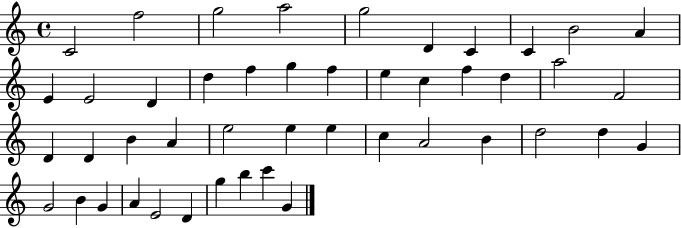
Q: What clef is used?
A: treble